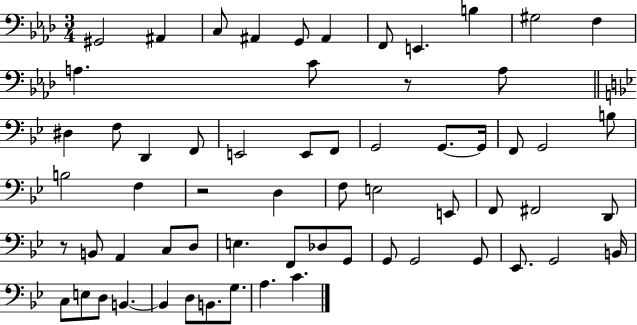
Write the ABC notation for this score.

X:1
T:
M:3/4
L:1/8
K:Ab clef=bass
^G,,4 ^A,,2 | C, ^A,,2 G,, ^A,,2 | F,, =E,,3 =B,2 | ^G,4 F,2 |
=A,3 C z =A, ||
K:Bb clef=bass
^D,2 F, =D,,2 F,, | =E,,4 =E,, F,, | G,,4 G,,3/2- G,,/2 | F,, G,,4 =B, |
=B,4 F,2 | z4 D,2 | F, =E,4 =E,, | F,, ^F,,4 D,, |
z =B,, A,,2 C, D, | =E,3 F,, _D, G,, | G,, G,,4 G,, | E,,3/2 G,,4 =B,,/2 |
C, =E, D, =B,,3- | =B,,2 D, =B,,3/2 G,3/2 | A,3 C3 |]